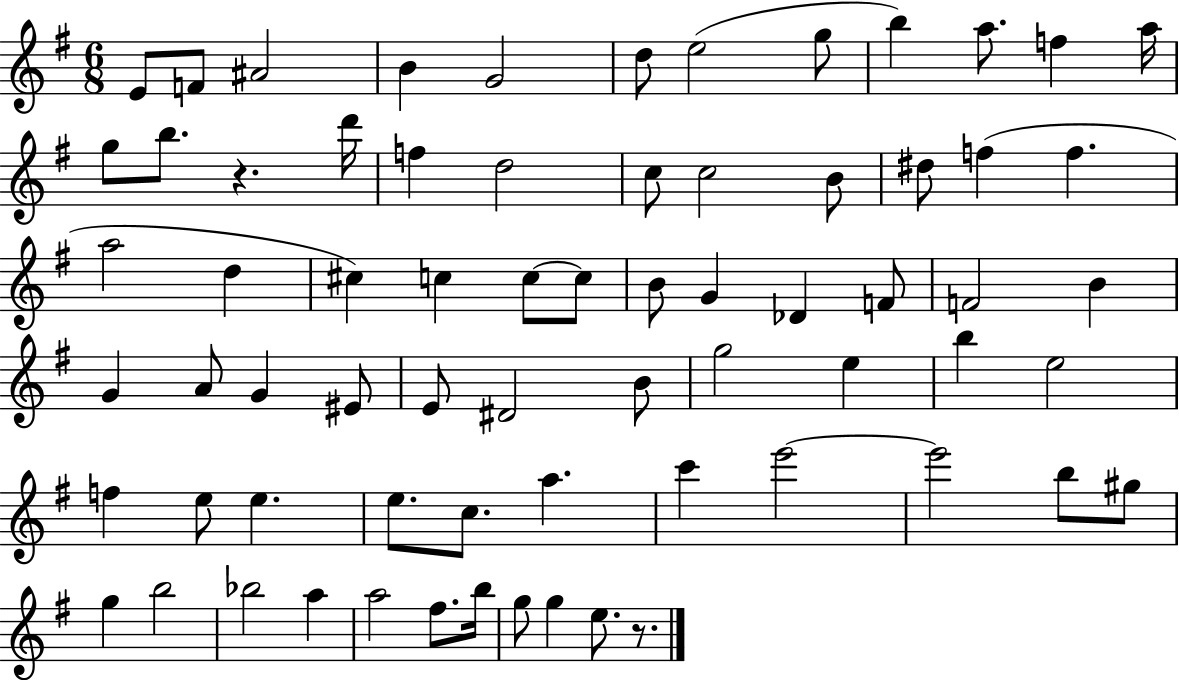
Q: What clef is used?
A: treble